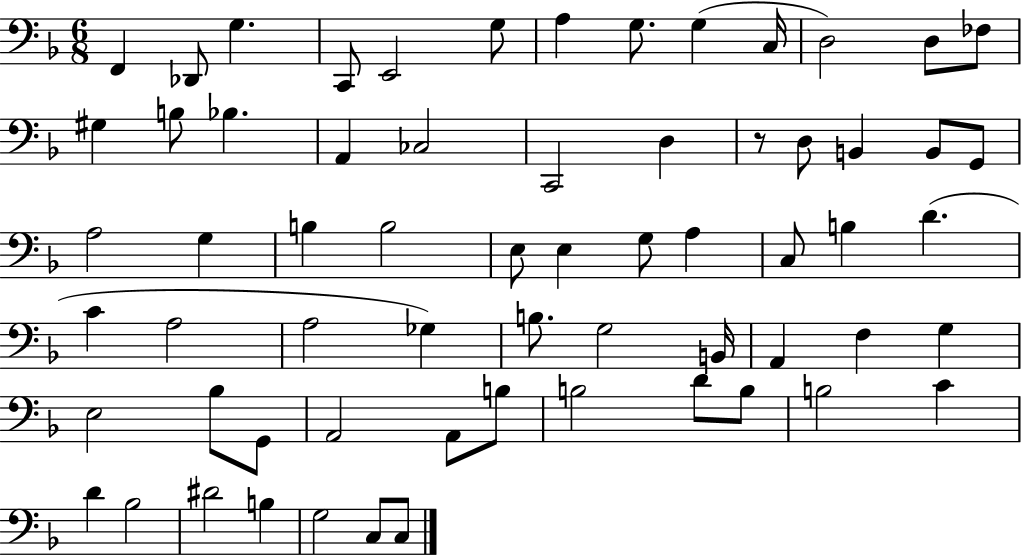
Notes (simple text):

F2/q Db2/e G3/q. C2/e E2/h G3/e A3/q G3/e. G3/q C3/s D3/h D3/e Fb3/e G#3/q B3/e Bb3/q. A2/q Cb3/h C2/h D3/q R/e D3/e B2/q B2/e G2/e A3/h G3/q B3/q B3/h E3/e E3/q G3/e A3/q C3/e B3/q D4/q. C4/q A3/h A3/h Gb3/q B3/e. G3/h B2/s A2/q F3/q G3/q E3/h Bb3/e G2/e A2/h A2/e B3/e B3/h D4/e B3/e B3/h C4/q D4/q Bb3/h D#4/h B3/q G3/h C3/e C3/e